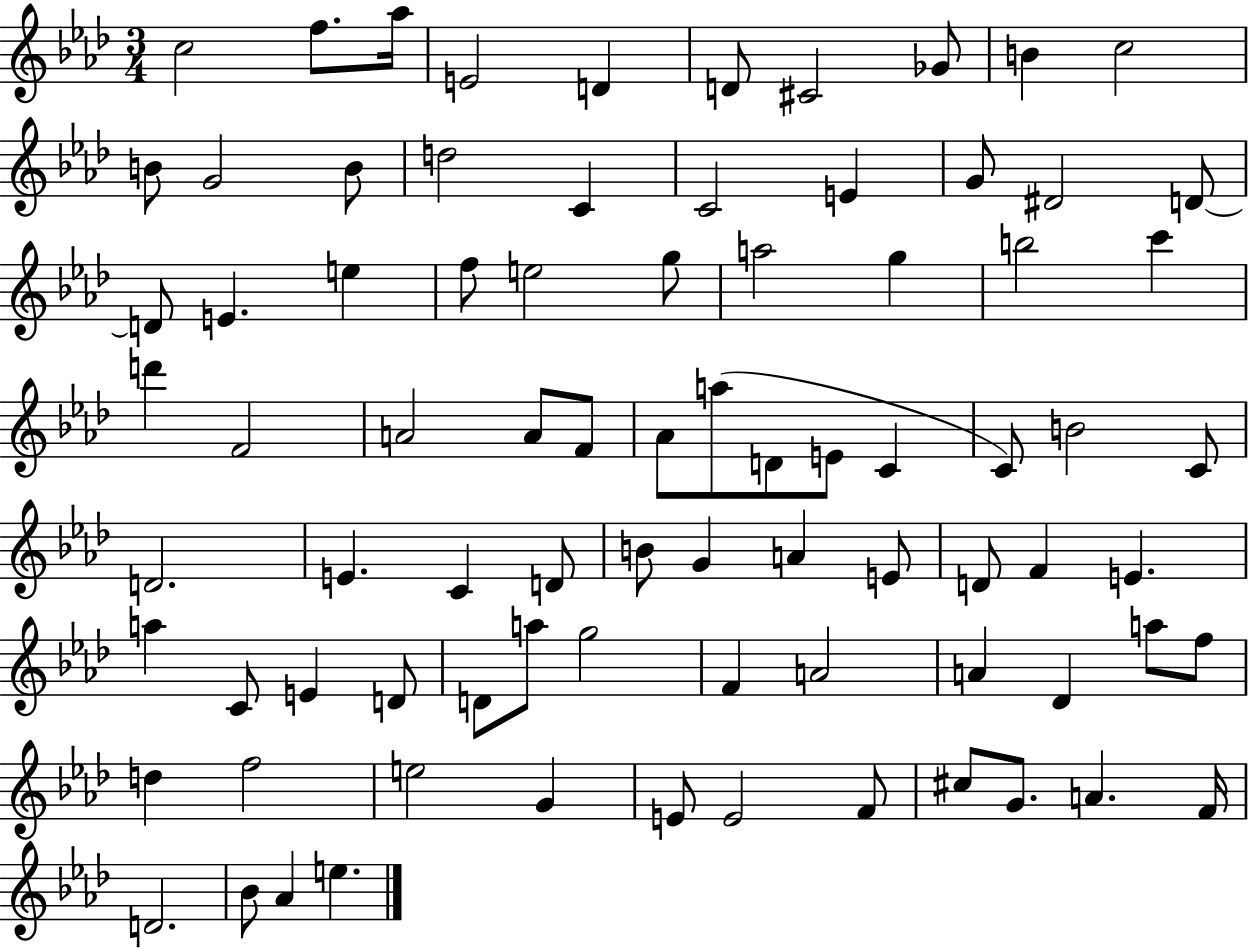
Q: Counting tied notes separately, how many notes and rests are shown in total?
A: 82